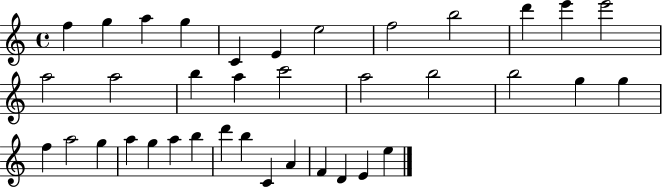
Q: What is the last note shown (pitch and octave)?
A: E5